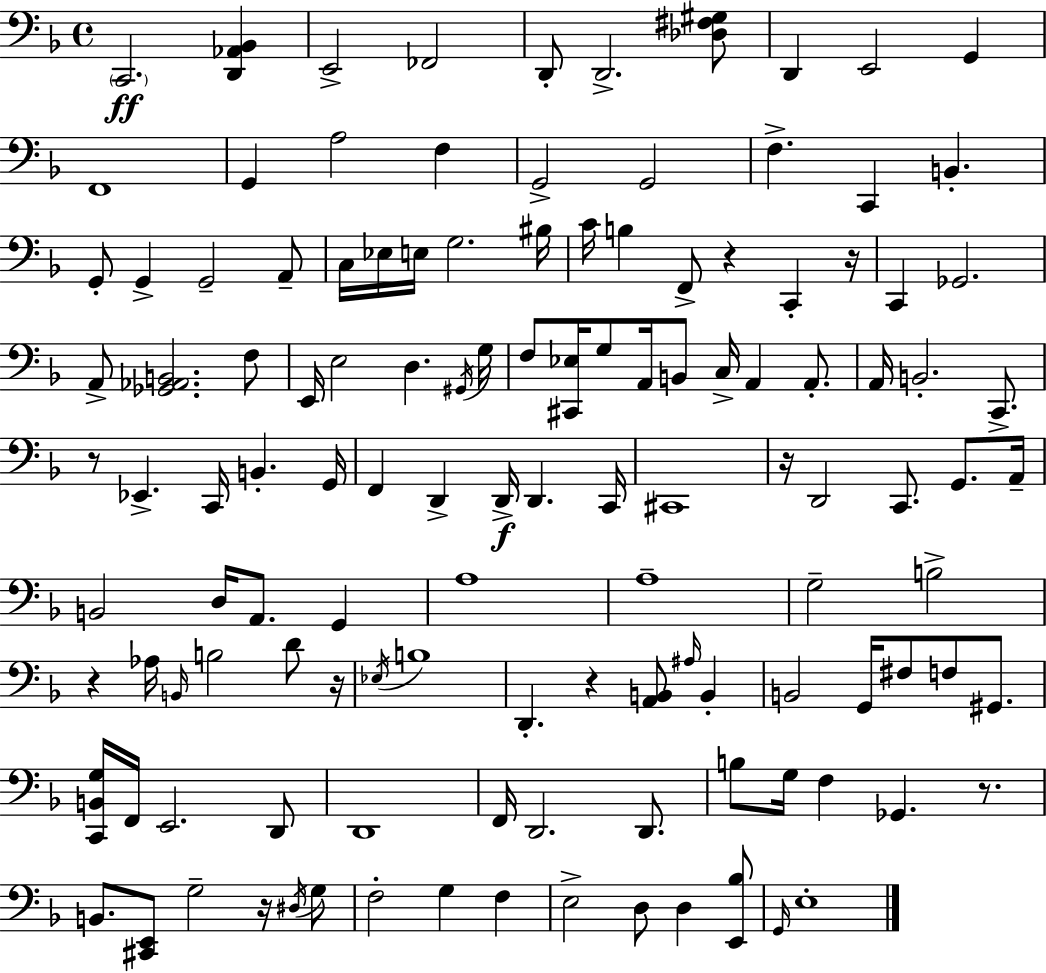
{
  \clef bass
  \time 4/4
  \defaultTimeSignature
  \key f \major
  \parenthesize c,2.\ff <d, aes, bes,>4 | e,2-> fes,2 | d,8-. d,2.-> <des fis gis>8 | d,4 e,2 g,4 | \break f,1 | g,4 a2 f4 | g,2-> g,2 | f4.-> c,4 b,4.-. | \break g,8-. g,4-> g,2-- a,8-- | c16 ees16 e16 g2. bis16 | c'16 b4 f,8-> r4 c,4-. r16 | c,4 ges,2. | \break a,8-> <ges, aes, b,>2. f8 | e,16 e2 d4. \acciaccatura { gis,16 } g16 | f8 <cis, ees>16 g8 a,16 b,8 c16-> a,4 a,8.-. | a,16 b,2.-. c,8.-> | \break r8 ees,4.-> c,16 b,4.-. g,16 | f,4 d,4-> d,16->\f d,4. c,16 | cis,1 | r16 d,2 c,8. g,8. a,16-- | \break b,2 d16 a,8. g,4 | a1 | a1-- | g2-- b2-> | \break r4 aes16 \grace { b,16 } b2 d'8 r16 | \acciaccatura { ees16 } b1 | d,4.-. r4 <a, b,>8 \grace { ais16 } b,4-. | b,2 g,16 fis8 f8 gis,8. | \break <c, b, g>16 f,16 e,2. d,8 | d,1 | f,16 d,2. d,8. | b8 g16 f4 ges,4. r8. | \break b,8. <cis, e,>8 g2-- r16 \acciaccatura { dis16 } g8 | f2-. g4 f4 | e2-> d8 d4 <e, bes>8 | \grace { g,16 } e1-. | \break \bar "|."
}